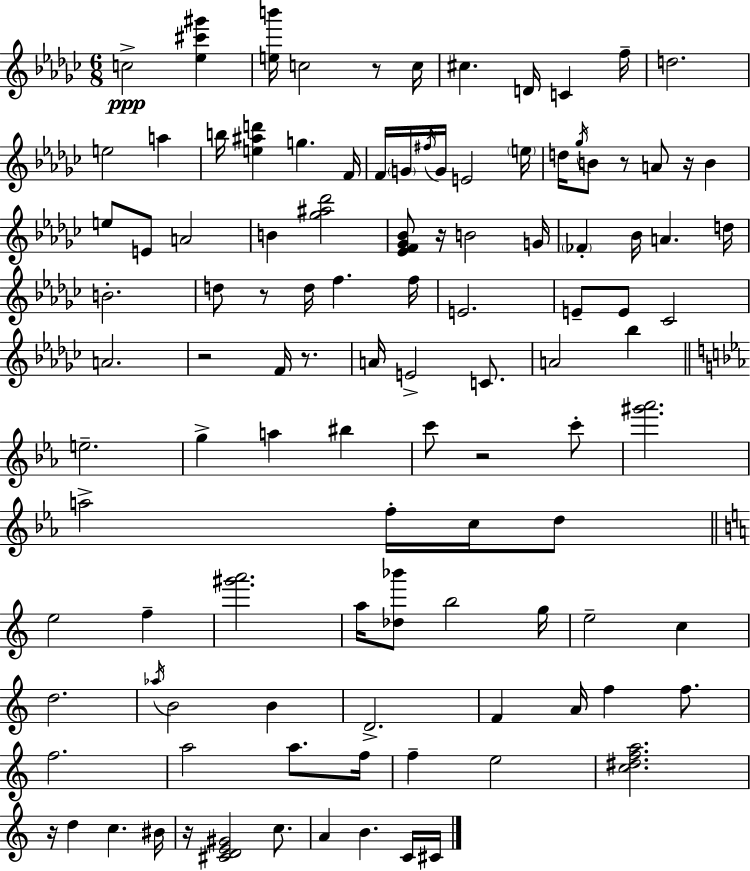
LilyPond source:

{
  \clef treble
  \numericTimeSignature
  \time 6/8
  \key ees \minor
  c''2->\ppp <ees'' cis''' gis'''>4 | <e'' b'''>16 c''2 r8 c''16 | cis''4. d'16 c'4 f''16-- | d''2. | \break e''2 a''4 | b''16 <e'' ais'' d'''>4 g''4. f'16 | f'16 \parenthesize g'16 \acciaccatura { fis''16 } g'16 e'2 \parenthesize e''16 | d''16 \acciaccatura { ges''16 } b'8 r8 a'8 r16 b'4 | \break e''8 e'8 a'2 | b'4 <ges'' ais'' des'''>2 | <ees' f' ges' bes'>8 r16 b'2 g'16 | \parenthesize fes'4-. bes'16 a'4. d''16 | \break b'2.-. | d''8 r8 d''16 f''4. f''16 | e'2. | e'8-- e'8 ces'2 | \break a'2. | r2 f'16 r8. | a'16 e'2-> c'8. | a'2 bes''4 | \break \bar "||" \break \key c \minor e''2.-- | g''4-> a''4 bis''4 | c'''8 r2 c'''8-. | <gis''' aes'''>2. | \break a''2-> f''16-. c''16 d''8 | \bar "||" \break \key a \minor e''2 f''4-- | <gis''' a'''>2. | a''16 <des'' bes'''>8 b''2 g''16 | e''2-- c''4 | \break d''2. | \acciaccatura { aes''16 } b'2 b'4 | d'2.-> | f'4 a'16 f''4 f''8. | \break f''2. | a''2 a''8. f''16 | f''4-- e''2 | <c'' dis'' f'' a''>2. | \break r16 d''4 c''4. bis'16 | r16 <cis' d' e' gis'>2 c''8. | a'4 b'4. c'16 cis'16 | \bar "|."
}